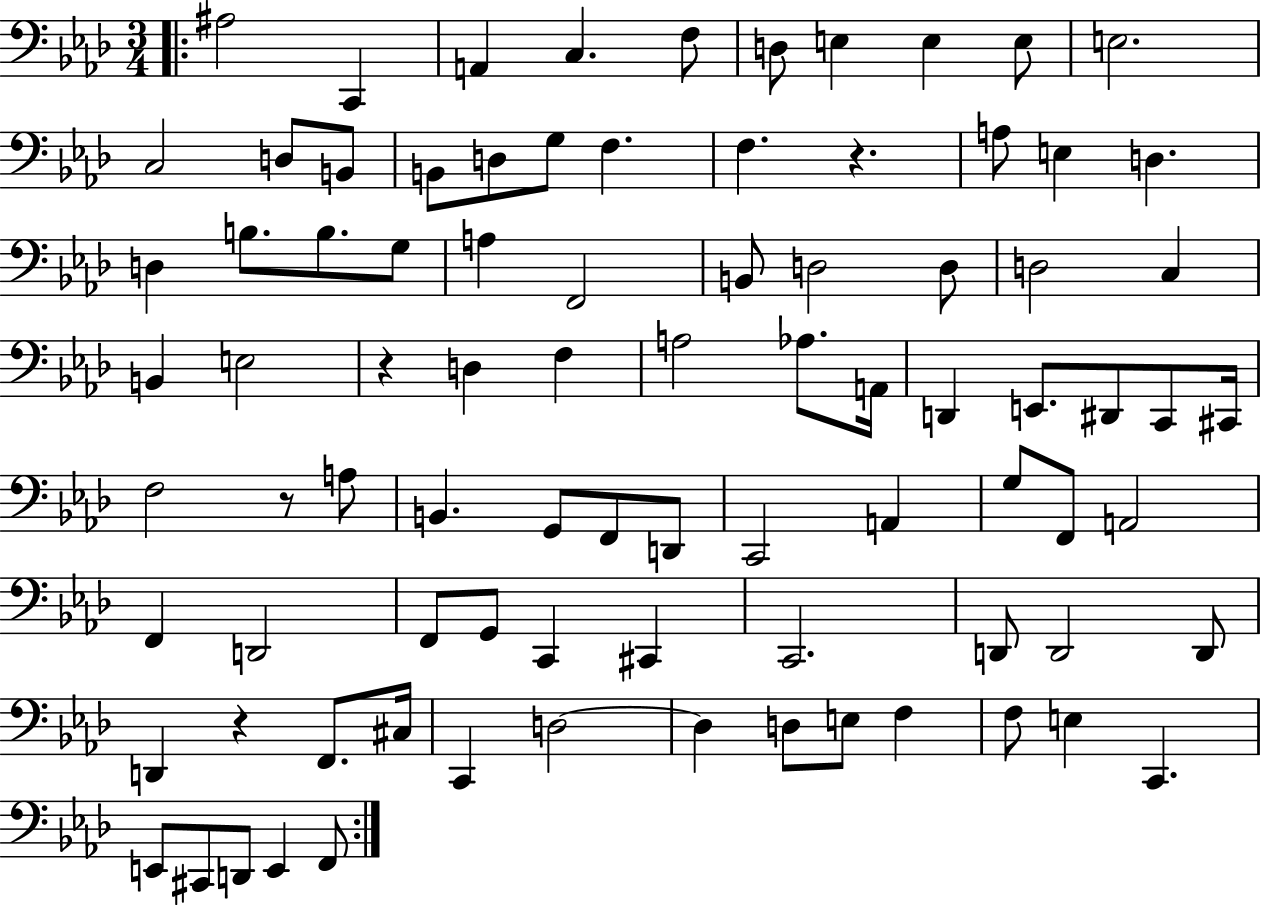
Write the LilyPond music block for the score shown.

{
  \clef bass
  \numericTimeSignature
  \time 3/4
  \key aes \major
  \repeat volta 2 { \bar ".|:" ais2 c,4 | a,4 c4. f8 | d8 e4 e4 e8 | e2. | \break c2 d8 b,8 | b,8 d8 g8 f4. | f4. r4. | a8 e4 d4. | \break d4 b8. b8. g8 | a4 f,2 | b,8 d2 d8 | d2 c4 | \break b,4 e2 | r4 d4 f4 | a2 aes8. a,16 | d,4 e,8. dis,8 c,8 cis,16 | \break f2 r8 a8 | b,4. g,8 f,8 d,8 | c,2 a,4 | g8 f,8 a,2 | \break f,4 d,2 | f,8 g,8 c,4 cis,4 | c,2. | d,8 d,2 d,8 | \break d,4 r4 f,8. cis16 | c,4 d2~ | d4 d8 e8 f4 | f8 e4 c,4. | \break e,8 cis,8 d,8 e,4 f,8 | }
}